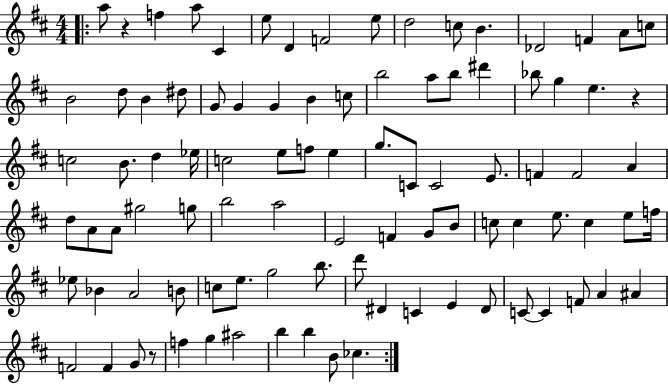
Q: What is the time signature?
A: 4/4